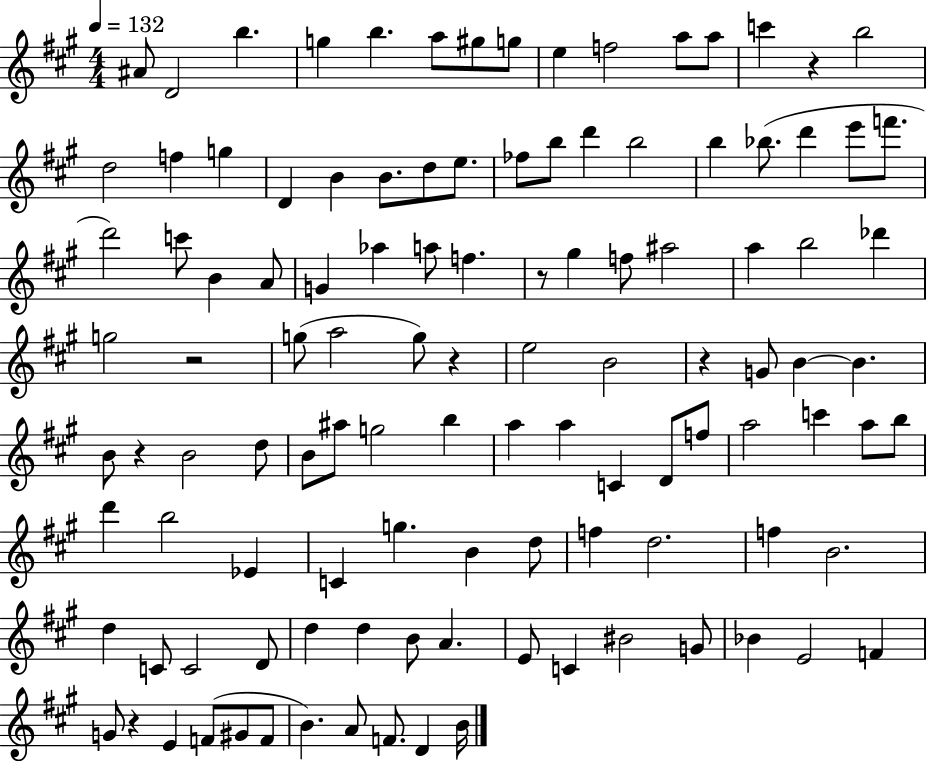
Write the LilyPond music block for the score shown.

{
  \clef treble
  \numericTimeSignature
  \time 4/4
  \key a \major
  \tempo 4 = 132
  ais'8 d'2 b''4. | g''4 b''4. a''8 gis''8 g''8 | e''4 f''2 a''8 a''8 | c'''4 r4 b''2 | \break d''2 f''4 g''4 | d'4 b'4 b'8. d''8 e''8. | fes''8 b''8 d'''4 b''2 | b''4 bes''8.( d'''4 e'''8 f'''8. | \break d'''2) c'''8 b'4 a'8 | g'4 aes''4 a''8 f''4. | r8 gis''4 f''8 ais''2 | a''4 b''2 des'''4 | \break g''2 r2 | g''8( a''2 g''8) r4 | e''2 b'2 | r4 g'8 b'4~ b'4. | \break b'8 r4 b'2 d''8 | b'8 ais''8 g''2 b''4 | a''4 a''4 c'4 d'8 f''8 | a''2 c'''4 a''8 b''8 | \break d'''4 b''2 ees'4 | c'4 g''4. b'4 d''8 | f''4 d''2. | f''4 b'2. | \break d''4 c'8 c'2 d'8 | d''4 d''4 b'8 a'4. | e'8 c'4 bis'2 g'8 | bes'4 e'2 f'4 | \break g'8 r4 e'4 f'8( gis'8 f'8 | b'4.) a'8 f'8. d'4 b'16 | \bar "|."
}